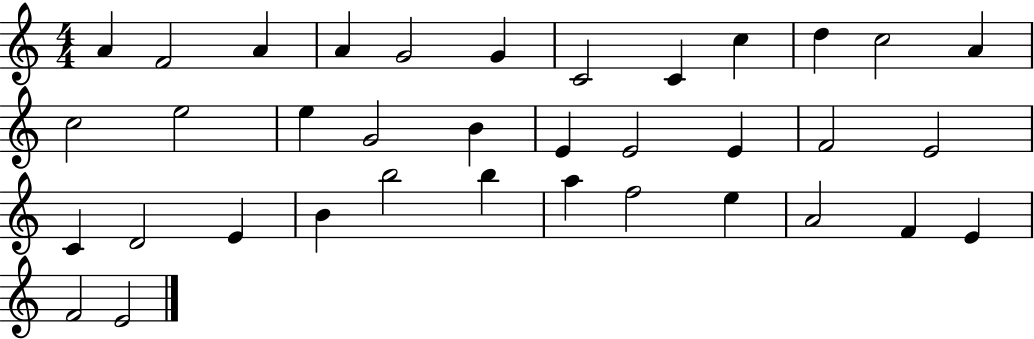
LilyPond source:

{
  \clef treble
  \numericTimeSignature
  \time 4/4
  \key c \major
  a'4 f'2 a'4 | a'4 g'2 g'4 | c'2 c'4 c''4 | d''4 c''2 a'4 | \break c''2 e''2 | e''4 g'2 b'4 | e'4 e'2 e'4 | f'2 e'2 | \break c'4 d'2 e'4 | b'4 b''2 b''4 | a''4 f''2 e''4 | a'2 f'4 e'4 | \break f'2 e'2 | \bar "|."
}